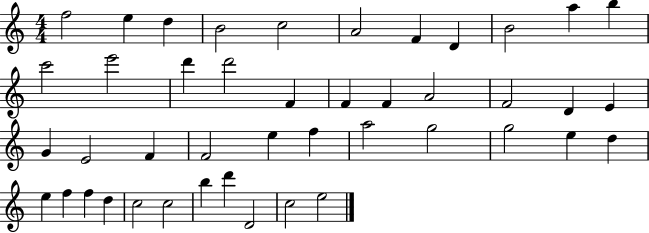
{
  \clef treble
  \numericTimeSignature
  \time 4/4
  \key c \major
  f''2 e''4 d''4 | b'2 c''2 | a'2 f'4 d'4 | b'2 a''4 b''4 | \break c'''2 e'''2 | d'''4 d'''2 f'4 | f'4 f'4 a'2 | f'2 d'4 e'4 | \break g'4 e'2 f'4 | f'2 e''4 f''4 | a''2 g''2 | g''2 e''4 d''4 | \break e''4 f''4 f''4 d''4 | c''2 c''2 | b''4 d'''4 d'2 | c''2 e''2 | \break \bar "|."
}